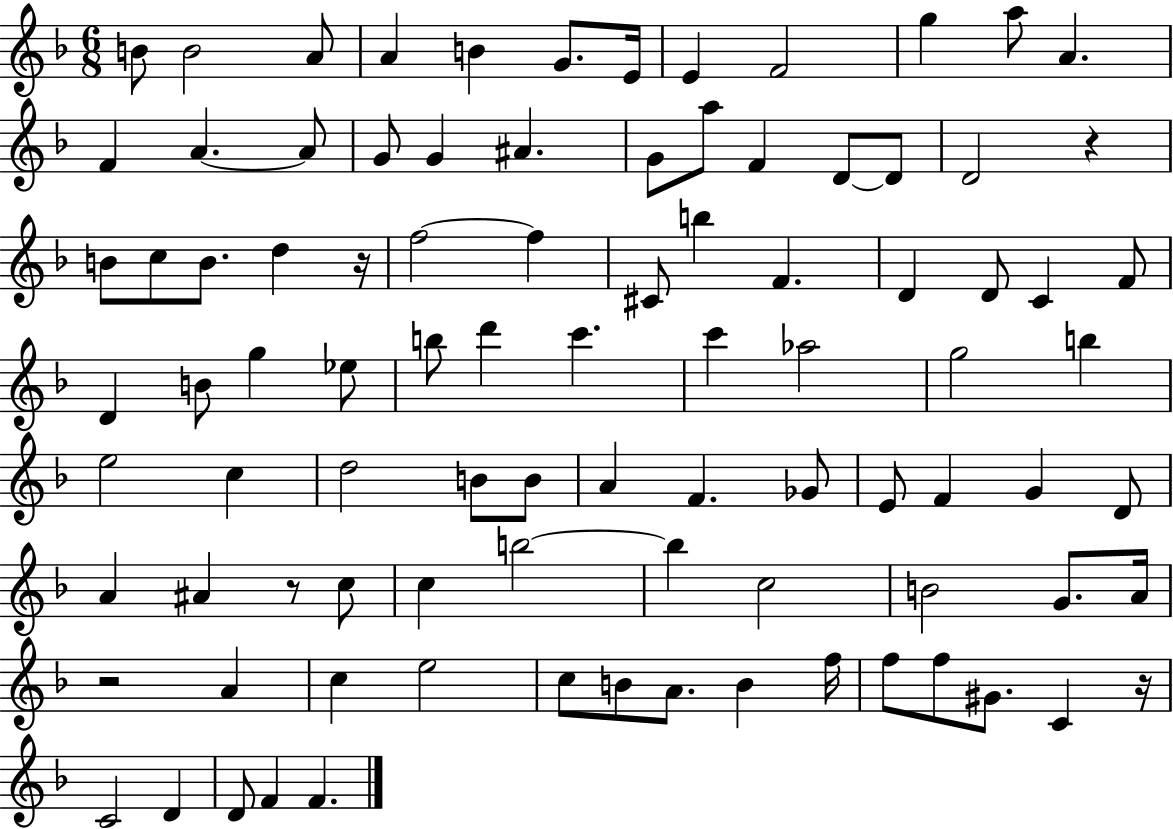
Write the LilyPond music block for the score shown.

{
  \clef treble
  \numericTimeSignature
  \time 6/8
  \key f \major
  b'8 b'2 a'8 | a'4 b'4 g'8. e'16 | e'4 f'2 | g''4 a''8 a'4. | \break f'4 a'4.~ a'8 | g'8 g'4 ais'4. | g'8 a''8 f'4 d'8~ d'8 | d'2 r4 | \break b'8 c''8 b'8. d''4 r16 | f''2~ f''4 | cis'8 b''4 f'4. | d'4 d'8 c'4 f'8 | \break d'4 b'8 g''4 ees''8 | b''8 d'''4 c'''4. | c'''4 aes''2 | g''2 b''4 | \break e''2 c''4 | d''2 b'8 b'8 | a'4 f'4. ges'8 | e'8 f'4 g'4 d'8 | \break a'4 ais'4 r8 c''8 | c''4 b''2~ | b''4 c''2 | b'2 g'8. a'16 | \break r2 a'4 | c''4 e''2 | c''8 b'8 a'8. b'4 f''16 | f''8 f''8 gis'8. c'4 r16 | \break c'2 d'4 | d'8 f'4 f'4. | \bar "|."
}